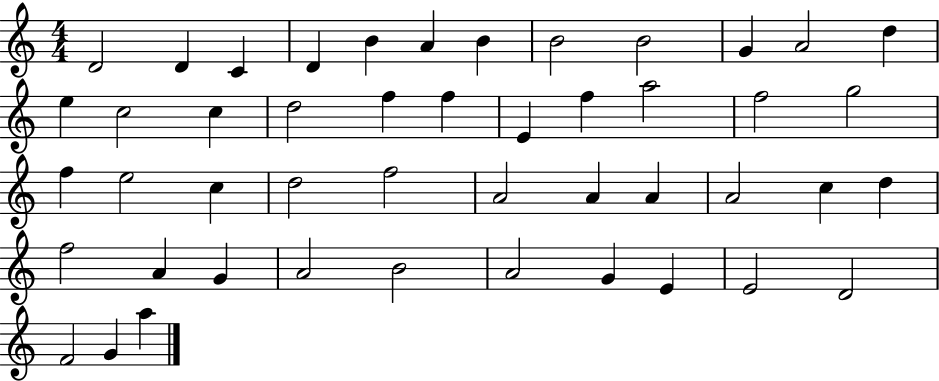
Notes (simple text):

D4/h D4/q C4/q D4/q B4/q A4/q B4/q B4/h B4/h G4/q A4/h D5/q E5/q C5/h C5/q D5/h F5/q F5/q E4/q F5/q A5/h F5/h G5/h F5/q E5/h C5/q D5/h F5/h A4/h A4/q A4/q A4/h C5/q D5/q F5/h A4/q G4/q A4/h B4/h A4/h G4/q E4/q E4/h D4/h F4/h G4/q A5/q